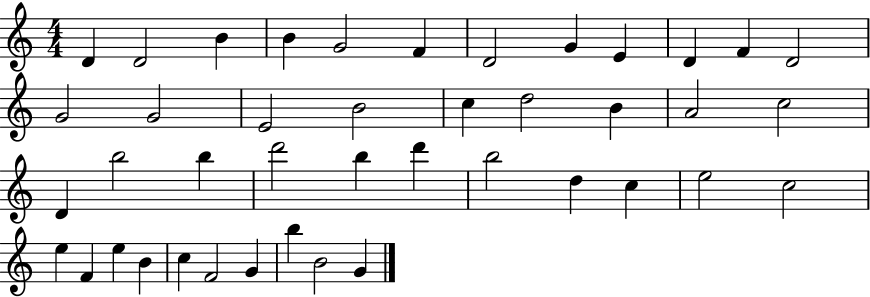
X:1
T:
M:4/4
L:1/8
K:C
D2 D4 B2 | B2 G4 F2 | D4 G2 E2 | D2 F2 D4 |
G4 G4 | E4 B4 | c2 d4 B2 | A4 c4 |
D2 b4 b2 | d'4 b2 d'2 | b4 d2 c2 | e4 c4 |
e2 F2 e2 B2 | c2 F4 G2 | b2 B4 G2 |]